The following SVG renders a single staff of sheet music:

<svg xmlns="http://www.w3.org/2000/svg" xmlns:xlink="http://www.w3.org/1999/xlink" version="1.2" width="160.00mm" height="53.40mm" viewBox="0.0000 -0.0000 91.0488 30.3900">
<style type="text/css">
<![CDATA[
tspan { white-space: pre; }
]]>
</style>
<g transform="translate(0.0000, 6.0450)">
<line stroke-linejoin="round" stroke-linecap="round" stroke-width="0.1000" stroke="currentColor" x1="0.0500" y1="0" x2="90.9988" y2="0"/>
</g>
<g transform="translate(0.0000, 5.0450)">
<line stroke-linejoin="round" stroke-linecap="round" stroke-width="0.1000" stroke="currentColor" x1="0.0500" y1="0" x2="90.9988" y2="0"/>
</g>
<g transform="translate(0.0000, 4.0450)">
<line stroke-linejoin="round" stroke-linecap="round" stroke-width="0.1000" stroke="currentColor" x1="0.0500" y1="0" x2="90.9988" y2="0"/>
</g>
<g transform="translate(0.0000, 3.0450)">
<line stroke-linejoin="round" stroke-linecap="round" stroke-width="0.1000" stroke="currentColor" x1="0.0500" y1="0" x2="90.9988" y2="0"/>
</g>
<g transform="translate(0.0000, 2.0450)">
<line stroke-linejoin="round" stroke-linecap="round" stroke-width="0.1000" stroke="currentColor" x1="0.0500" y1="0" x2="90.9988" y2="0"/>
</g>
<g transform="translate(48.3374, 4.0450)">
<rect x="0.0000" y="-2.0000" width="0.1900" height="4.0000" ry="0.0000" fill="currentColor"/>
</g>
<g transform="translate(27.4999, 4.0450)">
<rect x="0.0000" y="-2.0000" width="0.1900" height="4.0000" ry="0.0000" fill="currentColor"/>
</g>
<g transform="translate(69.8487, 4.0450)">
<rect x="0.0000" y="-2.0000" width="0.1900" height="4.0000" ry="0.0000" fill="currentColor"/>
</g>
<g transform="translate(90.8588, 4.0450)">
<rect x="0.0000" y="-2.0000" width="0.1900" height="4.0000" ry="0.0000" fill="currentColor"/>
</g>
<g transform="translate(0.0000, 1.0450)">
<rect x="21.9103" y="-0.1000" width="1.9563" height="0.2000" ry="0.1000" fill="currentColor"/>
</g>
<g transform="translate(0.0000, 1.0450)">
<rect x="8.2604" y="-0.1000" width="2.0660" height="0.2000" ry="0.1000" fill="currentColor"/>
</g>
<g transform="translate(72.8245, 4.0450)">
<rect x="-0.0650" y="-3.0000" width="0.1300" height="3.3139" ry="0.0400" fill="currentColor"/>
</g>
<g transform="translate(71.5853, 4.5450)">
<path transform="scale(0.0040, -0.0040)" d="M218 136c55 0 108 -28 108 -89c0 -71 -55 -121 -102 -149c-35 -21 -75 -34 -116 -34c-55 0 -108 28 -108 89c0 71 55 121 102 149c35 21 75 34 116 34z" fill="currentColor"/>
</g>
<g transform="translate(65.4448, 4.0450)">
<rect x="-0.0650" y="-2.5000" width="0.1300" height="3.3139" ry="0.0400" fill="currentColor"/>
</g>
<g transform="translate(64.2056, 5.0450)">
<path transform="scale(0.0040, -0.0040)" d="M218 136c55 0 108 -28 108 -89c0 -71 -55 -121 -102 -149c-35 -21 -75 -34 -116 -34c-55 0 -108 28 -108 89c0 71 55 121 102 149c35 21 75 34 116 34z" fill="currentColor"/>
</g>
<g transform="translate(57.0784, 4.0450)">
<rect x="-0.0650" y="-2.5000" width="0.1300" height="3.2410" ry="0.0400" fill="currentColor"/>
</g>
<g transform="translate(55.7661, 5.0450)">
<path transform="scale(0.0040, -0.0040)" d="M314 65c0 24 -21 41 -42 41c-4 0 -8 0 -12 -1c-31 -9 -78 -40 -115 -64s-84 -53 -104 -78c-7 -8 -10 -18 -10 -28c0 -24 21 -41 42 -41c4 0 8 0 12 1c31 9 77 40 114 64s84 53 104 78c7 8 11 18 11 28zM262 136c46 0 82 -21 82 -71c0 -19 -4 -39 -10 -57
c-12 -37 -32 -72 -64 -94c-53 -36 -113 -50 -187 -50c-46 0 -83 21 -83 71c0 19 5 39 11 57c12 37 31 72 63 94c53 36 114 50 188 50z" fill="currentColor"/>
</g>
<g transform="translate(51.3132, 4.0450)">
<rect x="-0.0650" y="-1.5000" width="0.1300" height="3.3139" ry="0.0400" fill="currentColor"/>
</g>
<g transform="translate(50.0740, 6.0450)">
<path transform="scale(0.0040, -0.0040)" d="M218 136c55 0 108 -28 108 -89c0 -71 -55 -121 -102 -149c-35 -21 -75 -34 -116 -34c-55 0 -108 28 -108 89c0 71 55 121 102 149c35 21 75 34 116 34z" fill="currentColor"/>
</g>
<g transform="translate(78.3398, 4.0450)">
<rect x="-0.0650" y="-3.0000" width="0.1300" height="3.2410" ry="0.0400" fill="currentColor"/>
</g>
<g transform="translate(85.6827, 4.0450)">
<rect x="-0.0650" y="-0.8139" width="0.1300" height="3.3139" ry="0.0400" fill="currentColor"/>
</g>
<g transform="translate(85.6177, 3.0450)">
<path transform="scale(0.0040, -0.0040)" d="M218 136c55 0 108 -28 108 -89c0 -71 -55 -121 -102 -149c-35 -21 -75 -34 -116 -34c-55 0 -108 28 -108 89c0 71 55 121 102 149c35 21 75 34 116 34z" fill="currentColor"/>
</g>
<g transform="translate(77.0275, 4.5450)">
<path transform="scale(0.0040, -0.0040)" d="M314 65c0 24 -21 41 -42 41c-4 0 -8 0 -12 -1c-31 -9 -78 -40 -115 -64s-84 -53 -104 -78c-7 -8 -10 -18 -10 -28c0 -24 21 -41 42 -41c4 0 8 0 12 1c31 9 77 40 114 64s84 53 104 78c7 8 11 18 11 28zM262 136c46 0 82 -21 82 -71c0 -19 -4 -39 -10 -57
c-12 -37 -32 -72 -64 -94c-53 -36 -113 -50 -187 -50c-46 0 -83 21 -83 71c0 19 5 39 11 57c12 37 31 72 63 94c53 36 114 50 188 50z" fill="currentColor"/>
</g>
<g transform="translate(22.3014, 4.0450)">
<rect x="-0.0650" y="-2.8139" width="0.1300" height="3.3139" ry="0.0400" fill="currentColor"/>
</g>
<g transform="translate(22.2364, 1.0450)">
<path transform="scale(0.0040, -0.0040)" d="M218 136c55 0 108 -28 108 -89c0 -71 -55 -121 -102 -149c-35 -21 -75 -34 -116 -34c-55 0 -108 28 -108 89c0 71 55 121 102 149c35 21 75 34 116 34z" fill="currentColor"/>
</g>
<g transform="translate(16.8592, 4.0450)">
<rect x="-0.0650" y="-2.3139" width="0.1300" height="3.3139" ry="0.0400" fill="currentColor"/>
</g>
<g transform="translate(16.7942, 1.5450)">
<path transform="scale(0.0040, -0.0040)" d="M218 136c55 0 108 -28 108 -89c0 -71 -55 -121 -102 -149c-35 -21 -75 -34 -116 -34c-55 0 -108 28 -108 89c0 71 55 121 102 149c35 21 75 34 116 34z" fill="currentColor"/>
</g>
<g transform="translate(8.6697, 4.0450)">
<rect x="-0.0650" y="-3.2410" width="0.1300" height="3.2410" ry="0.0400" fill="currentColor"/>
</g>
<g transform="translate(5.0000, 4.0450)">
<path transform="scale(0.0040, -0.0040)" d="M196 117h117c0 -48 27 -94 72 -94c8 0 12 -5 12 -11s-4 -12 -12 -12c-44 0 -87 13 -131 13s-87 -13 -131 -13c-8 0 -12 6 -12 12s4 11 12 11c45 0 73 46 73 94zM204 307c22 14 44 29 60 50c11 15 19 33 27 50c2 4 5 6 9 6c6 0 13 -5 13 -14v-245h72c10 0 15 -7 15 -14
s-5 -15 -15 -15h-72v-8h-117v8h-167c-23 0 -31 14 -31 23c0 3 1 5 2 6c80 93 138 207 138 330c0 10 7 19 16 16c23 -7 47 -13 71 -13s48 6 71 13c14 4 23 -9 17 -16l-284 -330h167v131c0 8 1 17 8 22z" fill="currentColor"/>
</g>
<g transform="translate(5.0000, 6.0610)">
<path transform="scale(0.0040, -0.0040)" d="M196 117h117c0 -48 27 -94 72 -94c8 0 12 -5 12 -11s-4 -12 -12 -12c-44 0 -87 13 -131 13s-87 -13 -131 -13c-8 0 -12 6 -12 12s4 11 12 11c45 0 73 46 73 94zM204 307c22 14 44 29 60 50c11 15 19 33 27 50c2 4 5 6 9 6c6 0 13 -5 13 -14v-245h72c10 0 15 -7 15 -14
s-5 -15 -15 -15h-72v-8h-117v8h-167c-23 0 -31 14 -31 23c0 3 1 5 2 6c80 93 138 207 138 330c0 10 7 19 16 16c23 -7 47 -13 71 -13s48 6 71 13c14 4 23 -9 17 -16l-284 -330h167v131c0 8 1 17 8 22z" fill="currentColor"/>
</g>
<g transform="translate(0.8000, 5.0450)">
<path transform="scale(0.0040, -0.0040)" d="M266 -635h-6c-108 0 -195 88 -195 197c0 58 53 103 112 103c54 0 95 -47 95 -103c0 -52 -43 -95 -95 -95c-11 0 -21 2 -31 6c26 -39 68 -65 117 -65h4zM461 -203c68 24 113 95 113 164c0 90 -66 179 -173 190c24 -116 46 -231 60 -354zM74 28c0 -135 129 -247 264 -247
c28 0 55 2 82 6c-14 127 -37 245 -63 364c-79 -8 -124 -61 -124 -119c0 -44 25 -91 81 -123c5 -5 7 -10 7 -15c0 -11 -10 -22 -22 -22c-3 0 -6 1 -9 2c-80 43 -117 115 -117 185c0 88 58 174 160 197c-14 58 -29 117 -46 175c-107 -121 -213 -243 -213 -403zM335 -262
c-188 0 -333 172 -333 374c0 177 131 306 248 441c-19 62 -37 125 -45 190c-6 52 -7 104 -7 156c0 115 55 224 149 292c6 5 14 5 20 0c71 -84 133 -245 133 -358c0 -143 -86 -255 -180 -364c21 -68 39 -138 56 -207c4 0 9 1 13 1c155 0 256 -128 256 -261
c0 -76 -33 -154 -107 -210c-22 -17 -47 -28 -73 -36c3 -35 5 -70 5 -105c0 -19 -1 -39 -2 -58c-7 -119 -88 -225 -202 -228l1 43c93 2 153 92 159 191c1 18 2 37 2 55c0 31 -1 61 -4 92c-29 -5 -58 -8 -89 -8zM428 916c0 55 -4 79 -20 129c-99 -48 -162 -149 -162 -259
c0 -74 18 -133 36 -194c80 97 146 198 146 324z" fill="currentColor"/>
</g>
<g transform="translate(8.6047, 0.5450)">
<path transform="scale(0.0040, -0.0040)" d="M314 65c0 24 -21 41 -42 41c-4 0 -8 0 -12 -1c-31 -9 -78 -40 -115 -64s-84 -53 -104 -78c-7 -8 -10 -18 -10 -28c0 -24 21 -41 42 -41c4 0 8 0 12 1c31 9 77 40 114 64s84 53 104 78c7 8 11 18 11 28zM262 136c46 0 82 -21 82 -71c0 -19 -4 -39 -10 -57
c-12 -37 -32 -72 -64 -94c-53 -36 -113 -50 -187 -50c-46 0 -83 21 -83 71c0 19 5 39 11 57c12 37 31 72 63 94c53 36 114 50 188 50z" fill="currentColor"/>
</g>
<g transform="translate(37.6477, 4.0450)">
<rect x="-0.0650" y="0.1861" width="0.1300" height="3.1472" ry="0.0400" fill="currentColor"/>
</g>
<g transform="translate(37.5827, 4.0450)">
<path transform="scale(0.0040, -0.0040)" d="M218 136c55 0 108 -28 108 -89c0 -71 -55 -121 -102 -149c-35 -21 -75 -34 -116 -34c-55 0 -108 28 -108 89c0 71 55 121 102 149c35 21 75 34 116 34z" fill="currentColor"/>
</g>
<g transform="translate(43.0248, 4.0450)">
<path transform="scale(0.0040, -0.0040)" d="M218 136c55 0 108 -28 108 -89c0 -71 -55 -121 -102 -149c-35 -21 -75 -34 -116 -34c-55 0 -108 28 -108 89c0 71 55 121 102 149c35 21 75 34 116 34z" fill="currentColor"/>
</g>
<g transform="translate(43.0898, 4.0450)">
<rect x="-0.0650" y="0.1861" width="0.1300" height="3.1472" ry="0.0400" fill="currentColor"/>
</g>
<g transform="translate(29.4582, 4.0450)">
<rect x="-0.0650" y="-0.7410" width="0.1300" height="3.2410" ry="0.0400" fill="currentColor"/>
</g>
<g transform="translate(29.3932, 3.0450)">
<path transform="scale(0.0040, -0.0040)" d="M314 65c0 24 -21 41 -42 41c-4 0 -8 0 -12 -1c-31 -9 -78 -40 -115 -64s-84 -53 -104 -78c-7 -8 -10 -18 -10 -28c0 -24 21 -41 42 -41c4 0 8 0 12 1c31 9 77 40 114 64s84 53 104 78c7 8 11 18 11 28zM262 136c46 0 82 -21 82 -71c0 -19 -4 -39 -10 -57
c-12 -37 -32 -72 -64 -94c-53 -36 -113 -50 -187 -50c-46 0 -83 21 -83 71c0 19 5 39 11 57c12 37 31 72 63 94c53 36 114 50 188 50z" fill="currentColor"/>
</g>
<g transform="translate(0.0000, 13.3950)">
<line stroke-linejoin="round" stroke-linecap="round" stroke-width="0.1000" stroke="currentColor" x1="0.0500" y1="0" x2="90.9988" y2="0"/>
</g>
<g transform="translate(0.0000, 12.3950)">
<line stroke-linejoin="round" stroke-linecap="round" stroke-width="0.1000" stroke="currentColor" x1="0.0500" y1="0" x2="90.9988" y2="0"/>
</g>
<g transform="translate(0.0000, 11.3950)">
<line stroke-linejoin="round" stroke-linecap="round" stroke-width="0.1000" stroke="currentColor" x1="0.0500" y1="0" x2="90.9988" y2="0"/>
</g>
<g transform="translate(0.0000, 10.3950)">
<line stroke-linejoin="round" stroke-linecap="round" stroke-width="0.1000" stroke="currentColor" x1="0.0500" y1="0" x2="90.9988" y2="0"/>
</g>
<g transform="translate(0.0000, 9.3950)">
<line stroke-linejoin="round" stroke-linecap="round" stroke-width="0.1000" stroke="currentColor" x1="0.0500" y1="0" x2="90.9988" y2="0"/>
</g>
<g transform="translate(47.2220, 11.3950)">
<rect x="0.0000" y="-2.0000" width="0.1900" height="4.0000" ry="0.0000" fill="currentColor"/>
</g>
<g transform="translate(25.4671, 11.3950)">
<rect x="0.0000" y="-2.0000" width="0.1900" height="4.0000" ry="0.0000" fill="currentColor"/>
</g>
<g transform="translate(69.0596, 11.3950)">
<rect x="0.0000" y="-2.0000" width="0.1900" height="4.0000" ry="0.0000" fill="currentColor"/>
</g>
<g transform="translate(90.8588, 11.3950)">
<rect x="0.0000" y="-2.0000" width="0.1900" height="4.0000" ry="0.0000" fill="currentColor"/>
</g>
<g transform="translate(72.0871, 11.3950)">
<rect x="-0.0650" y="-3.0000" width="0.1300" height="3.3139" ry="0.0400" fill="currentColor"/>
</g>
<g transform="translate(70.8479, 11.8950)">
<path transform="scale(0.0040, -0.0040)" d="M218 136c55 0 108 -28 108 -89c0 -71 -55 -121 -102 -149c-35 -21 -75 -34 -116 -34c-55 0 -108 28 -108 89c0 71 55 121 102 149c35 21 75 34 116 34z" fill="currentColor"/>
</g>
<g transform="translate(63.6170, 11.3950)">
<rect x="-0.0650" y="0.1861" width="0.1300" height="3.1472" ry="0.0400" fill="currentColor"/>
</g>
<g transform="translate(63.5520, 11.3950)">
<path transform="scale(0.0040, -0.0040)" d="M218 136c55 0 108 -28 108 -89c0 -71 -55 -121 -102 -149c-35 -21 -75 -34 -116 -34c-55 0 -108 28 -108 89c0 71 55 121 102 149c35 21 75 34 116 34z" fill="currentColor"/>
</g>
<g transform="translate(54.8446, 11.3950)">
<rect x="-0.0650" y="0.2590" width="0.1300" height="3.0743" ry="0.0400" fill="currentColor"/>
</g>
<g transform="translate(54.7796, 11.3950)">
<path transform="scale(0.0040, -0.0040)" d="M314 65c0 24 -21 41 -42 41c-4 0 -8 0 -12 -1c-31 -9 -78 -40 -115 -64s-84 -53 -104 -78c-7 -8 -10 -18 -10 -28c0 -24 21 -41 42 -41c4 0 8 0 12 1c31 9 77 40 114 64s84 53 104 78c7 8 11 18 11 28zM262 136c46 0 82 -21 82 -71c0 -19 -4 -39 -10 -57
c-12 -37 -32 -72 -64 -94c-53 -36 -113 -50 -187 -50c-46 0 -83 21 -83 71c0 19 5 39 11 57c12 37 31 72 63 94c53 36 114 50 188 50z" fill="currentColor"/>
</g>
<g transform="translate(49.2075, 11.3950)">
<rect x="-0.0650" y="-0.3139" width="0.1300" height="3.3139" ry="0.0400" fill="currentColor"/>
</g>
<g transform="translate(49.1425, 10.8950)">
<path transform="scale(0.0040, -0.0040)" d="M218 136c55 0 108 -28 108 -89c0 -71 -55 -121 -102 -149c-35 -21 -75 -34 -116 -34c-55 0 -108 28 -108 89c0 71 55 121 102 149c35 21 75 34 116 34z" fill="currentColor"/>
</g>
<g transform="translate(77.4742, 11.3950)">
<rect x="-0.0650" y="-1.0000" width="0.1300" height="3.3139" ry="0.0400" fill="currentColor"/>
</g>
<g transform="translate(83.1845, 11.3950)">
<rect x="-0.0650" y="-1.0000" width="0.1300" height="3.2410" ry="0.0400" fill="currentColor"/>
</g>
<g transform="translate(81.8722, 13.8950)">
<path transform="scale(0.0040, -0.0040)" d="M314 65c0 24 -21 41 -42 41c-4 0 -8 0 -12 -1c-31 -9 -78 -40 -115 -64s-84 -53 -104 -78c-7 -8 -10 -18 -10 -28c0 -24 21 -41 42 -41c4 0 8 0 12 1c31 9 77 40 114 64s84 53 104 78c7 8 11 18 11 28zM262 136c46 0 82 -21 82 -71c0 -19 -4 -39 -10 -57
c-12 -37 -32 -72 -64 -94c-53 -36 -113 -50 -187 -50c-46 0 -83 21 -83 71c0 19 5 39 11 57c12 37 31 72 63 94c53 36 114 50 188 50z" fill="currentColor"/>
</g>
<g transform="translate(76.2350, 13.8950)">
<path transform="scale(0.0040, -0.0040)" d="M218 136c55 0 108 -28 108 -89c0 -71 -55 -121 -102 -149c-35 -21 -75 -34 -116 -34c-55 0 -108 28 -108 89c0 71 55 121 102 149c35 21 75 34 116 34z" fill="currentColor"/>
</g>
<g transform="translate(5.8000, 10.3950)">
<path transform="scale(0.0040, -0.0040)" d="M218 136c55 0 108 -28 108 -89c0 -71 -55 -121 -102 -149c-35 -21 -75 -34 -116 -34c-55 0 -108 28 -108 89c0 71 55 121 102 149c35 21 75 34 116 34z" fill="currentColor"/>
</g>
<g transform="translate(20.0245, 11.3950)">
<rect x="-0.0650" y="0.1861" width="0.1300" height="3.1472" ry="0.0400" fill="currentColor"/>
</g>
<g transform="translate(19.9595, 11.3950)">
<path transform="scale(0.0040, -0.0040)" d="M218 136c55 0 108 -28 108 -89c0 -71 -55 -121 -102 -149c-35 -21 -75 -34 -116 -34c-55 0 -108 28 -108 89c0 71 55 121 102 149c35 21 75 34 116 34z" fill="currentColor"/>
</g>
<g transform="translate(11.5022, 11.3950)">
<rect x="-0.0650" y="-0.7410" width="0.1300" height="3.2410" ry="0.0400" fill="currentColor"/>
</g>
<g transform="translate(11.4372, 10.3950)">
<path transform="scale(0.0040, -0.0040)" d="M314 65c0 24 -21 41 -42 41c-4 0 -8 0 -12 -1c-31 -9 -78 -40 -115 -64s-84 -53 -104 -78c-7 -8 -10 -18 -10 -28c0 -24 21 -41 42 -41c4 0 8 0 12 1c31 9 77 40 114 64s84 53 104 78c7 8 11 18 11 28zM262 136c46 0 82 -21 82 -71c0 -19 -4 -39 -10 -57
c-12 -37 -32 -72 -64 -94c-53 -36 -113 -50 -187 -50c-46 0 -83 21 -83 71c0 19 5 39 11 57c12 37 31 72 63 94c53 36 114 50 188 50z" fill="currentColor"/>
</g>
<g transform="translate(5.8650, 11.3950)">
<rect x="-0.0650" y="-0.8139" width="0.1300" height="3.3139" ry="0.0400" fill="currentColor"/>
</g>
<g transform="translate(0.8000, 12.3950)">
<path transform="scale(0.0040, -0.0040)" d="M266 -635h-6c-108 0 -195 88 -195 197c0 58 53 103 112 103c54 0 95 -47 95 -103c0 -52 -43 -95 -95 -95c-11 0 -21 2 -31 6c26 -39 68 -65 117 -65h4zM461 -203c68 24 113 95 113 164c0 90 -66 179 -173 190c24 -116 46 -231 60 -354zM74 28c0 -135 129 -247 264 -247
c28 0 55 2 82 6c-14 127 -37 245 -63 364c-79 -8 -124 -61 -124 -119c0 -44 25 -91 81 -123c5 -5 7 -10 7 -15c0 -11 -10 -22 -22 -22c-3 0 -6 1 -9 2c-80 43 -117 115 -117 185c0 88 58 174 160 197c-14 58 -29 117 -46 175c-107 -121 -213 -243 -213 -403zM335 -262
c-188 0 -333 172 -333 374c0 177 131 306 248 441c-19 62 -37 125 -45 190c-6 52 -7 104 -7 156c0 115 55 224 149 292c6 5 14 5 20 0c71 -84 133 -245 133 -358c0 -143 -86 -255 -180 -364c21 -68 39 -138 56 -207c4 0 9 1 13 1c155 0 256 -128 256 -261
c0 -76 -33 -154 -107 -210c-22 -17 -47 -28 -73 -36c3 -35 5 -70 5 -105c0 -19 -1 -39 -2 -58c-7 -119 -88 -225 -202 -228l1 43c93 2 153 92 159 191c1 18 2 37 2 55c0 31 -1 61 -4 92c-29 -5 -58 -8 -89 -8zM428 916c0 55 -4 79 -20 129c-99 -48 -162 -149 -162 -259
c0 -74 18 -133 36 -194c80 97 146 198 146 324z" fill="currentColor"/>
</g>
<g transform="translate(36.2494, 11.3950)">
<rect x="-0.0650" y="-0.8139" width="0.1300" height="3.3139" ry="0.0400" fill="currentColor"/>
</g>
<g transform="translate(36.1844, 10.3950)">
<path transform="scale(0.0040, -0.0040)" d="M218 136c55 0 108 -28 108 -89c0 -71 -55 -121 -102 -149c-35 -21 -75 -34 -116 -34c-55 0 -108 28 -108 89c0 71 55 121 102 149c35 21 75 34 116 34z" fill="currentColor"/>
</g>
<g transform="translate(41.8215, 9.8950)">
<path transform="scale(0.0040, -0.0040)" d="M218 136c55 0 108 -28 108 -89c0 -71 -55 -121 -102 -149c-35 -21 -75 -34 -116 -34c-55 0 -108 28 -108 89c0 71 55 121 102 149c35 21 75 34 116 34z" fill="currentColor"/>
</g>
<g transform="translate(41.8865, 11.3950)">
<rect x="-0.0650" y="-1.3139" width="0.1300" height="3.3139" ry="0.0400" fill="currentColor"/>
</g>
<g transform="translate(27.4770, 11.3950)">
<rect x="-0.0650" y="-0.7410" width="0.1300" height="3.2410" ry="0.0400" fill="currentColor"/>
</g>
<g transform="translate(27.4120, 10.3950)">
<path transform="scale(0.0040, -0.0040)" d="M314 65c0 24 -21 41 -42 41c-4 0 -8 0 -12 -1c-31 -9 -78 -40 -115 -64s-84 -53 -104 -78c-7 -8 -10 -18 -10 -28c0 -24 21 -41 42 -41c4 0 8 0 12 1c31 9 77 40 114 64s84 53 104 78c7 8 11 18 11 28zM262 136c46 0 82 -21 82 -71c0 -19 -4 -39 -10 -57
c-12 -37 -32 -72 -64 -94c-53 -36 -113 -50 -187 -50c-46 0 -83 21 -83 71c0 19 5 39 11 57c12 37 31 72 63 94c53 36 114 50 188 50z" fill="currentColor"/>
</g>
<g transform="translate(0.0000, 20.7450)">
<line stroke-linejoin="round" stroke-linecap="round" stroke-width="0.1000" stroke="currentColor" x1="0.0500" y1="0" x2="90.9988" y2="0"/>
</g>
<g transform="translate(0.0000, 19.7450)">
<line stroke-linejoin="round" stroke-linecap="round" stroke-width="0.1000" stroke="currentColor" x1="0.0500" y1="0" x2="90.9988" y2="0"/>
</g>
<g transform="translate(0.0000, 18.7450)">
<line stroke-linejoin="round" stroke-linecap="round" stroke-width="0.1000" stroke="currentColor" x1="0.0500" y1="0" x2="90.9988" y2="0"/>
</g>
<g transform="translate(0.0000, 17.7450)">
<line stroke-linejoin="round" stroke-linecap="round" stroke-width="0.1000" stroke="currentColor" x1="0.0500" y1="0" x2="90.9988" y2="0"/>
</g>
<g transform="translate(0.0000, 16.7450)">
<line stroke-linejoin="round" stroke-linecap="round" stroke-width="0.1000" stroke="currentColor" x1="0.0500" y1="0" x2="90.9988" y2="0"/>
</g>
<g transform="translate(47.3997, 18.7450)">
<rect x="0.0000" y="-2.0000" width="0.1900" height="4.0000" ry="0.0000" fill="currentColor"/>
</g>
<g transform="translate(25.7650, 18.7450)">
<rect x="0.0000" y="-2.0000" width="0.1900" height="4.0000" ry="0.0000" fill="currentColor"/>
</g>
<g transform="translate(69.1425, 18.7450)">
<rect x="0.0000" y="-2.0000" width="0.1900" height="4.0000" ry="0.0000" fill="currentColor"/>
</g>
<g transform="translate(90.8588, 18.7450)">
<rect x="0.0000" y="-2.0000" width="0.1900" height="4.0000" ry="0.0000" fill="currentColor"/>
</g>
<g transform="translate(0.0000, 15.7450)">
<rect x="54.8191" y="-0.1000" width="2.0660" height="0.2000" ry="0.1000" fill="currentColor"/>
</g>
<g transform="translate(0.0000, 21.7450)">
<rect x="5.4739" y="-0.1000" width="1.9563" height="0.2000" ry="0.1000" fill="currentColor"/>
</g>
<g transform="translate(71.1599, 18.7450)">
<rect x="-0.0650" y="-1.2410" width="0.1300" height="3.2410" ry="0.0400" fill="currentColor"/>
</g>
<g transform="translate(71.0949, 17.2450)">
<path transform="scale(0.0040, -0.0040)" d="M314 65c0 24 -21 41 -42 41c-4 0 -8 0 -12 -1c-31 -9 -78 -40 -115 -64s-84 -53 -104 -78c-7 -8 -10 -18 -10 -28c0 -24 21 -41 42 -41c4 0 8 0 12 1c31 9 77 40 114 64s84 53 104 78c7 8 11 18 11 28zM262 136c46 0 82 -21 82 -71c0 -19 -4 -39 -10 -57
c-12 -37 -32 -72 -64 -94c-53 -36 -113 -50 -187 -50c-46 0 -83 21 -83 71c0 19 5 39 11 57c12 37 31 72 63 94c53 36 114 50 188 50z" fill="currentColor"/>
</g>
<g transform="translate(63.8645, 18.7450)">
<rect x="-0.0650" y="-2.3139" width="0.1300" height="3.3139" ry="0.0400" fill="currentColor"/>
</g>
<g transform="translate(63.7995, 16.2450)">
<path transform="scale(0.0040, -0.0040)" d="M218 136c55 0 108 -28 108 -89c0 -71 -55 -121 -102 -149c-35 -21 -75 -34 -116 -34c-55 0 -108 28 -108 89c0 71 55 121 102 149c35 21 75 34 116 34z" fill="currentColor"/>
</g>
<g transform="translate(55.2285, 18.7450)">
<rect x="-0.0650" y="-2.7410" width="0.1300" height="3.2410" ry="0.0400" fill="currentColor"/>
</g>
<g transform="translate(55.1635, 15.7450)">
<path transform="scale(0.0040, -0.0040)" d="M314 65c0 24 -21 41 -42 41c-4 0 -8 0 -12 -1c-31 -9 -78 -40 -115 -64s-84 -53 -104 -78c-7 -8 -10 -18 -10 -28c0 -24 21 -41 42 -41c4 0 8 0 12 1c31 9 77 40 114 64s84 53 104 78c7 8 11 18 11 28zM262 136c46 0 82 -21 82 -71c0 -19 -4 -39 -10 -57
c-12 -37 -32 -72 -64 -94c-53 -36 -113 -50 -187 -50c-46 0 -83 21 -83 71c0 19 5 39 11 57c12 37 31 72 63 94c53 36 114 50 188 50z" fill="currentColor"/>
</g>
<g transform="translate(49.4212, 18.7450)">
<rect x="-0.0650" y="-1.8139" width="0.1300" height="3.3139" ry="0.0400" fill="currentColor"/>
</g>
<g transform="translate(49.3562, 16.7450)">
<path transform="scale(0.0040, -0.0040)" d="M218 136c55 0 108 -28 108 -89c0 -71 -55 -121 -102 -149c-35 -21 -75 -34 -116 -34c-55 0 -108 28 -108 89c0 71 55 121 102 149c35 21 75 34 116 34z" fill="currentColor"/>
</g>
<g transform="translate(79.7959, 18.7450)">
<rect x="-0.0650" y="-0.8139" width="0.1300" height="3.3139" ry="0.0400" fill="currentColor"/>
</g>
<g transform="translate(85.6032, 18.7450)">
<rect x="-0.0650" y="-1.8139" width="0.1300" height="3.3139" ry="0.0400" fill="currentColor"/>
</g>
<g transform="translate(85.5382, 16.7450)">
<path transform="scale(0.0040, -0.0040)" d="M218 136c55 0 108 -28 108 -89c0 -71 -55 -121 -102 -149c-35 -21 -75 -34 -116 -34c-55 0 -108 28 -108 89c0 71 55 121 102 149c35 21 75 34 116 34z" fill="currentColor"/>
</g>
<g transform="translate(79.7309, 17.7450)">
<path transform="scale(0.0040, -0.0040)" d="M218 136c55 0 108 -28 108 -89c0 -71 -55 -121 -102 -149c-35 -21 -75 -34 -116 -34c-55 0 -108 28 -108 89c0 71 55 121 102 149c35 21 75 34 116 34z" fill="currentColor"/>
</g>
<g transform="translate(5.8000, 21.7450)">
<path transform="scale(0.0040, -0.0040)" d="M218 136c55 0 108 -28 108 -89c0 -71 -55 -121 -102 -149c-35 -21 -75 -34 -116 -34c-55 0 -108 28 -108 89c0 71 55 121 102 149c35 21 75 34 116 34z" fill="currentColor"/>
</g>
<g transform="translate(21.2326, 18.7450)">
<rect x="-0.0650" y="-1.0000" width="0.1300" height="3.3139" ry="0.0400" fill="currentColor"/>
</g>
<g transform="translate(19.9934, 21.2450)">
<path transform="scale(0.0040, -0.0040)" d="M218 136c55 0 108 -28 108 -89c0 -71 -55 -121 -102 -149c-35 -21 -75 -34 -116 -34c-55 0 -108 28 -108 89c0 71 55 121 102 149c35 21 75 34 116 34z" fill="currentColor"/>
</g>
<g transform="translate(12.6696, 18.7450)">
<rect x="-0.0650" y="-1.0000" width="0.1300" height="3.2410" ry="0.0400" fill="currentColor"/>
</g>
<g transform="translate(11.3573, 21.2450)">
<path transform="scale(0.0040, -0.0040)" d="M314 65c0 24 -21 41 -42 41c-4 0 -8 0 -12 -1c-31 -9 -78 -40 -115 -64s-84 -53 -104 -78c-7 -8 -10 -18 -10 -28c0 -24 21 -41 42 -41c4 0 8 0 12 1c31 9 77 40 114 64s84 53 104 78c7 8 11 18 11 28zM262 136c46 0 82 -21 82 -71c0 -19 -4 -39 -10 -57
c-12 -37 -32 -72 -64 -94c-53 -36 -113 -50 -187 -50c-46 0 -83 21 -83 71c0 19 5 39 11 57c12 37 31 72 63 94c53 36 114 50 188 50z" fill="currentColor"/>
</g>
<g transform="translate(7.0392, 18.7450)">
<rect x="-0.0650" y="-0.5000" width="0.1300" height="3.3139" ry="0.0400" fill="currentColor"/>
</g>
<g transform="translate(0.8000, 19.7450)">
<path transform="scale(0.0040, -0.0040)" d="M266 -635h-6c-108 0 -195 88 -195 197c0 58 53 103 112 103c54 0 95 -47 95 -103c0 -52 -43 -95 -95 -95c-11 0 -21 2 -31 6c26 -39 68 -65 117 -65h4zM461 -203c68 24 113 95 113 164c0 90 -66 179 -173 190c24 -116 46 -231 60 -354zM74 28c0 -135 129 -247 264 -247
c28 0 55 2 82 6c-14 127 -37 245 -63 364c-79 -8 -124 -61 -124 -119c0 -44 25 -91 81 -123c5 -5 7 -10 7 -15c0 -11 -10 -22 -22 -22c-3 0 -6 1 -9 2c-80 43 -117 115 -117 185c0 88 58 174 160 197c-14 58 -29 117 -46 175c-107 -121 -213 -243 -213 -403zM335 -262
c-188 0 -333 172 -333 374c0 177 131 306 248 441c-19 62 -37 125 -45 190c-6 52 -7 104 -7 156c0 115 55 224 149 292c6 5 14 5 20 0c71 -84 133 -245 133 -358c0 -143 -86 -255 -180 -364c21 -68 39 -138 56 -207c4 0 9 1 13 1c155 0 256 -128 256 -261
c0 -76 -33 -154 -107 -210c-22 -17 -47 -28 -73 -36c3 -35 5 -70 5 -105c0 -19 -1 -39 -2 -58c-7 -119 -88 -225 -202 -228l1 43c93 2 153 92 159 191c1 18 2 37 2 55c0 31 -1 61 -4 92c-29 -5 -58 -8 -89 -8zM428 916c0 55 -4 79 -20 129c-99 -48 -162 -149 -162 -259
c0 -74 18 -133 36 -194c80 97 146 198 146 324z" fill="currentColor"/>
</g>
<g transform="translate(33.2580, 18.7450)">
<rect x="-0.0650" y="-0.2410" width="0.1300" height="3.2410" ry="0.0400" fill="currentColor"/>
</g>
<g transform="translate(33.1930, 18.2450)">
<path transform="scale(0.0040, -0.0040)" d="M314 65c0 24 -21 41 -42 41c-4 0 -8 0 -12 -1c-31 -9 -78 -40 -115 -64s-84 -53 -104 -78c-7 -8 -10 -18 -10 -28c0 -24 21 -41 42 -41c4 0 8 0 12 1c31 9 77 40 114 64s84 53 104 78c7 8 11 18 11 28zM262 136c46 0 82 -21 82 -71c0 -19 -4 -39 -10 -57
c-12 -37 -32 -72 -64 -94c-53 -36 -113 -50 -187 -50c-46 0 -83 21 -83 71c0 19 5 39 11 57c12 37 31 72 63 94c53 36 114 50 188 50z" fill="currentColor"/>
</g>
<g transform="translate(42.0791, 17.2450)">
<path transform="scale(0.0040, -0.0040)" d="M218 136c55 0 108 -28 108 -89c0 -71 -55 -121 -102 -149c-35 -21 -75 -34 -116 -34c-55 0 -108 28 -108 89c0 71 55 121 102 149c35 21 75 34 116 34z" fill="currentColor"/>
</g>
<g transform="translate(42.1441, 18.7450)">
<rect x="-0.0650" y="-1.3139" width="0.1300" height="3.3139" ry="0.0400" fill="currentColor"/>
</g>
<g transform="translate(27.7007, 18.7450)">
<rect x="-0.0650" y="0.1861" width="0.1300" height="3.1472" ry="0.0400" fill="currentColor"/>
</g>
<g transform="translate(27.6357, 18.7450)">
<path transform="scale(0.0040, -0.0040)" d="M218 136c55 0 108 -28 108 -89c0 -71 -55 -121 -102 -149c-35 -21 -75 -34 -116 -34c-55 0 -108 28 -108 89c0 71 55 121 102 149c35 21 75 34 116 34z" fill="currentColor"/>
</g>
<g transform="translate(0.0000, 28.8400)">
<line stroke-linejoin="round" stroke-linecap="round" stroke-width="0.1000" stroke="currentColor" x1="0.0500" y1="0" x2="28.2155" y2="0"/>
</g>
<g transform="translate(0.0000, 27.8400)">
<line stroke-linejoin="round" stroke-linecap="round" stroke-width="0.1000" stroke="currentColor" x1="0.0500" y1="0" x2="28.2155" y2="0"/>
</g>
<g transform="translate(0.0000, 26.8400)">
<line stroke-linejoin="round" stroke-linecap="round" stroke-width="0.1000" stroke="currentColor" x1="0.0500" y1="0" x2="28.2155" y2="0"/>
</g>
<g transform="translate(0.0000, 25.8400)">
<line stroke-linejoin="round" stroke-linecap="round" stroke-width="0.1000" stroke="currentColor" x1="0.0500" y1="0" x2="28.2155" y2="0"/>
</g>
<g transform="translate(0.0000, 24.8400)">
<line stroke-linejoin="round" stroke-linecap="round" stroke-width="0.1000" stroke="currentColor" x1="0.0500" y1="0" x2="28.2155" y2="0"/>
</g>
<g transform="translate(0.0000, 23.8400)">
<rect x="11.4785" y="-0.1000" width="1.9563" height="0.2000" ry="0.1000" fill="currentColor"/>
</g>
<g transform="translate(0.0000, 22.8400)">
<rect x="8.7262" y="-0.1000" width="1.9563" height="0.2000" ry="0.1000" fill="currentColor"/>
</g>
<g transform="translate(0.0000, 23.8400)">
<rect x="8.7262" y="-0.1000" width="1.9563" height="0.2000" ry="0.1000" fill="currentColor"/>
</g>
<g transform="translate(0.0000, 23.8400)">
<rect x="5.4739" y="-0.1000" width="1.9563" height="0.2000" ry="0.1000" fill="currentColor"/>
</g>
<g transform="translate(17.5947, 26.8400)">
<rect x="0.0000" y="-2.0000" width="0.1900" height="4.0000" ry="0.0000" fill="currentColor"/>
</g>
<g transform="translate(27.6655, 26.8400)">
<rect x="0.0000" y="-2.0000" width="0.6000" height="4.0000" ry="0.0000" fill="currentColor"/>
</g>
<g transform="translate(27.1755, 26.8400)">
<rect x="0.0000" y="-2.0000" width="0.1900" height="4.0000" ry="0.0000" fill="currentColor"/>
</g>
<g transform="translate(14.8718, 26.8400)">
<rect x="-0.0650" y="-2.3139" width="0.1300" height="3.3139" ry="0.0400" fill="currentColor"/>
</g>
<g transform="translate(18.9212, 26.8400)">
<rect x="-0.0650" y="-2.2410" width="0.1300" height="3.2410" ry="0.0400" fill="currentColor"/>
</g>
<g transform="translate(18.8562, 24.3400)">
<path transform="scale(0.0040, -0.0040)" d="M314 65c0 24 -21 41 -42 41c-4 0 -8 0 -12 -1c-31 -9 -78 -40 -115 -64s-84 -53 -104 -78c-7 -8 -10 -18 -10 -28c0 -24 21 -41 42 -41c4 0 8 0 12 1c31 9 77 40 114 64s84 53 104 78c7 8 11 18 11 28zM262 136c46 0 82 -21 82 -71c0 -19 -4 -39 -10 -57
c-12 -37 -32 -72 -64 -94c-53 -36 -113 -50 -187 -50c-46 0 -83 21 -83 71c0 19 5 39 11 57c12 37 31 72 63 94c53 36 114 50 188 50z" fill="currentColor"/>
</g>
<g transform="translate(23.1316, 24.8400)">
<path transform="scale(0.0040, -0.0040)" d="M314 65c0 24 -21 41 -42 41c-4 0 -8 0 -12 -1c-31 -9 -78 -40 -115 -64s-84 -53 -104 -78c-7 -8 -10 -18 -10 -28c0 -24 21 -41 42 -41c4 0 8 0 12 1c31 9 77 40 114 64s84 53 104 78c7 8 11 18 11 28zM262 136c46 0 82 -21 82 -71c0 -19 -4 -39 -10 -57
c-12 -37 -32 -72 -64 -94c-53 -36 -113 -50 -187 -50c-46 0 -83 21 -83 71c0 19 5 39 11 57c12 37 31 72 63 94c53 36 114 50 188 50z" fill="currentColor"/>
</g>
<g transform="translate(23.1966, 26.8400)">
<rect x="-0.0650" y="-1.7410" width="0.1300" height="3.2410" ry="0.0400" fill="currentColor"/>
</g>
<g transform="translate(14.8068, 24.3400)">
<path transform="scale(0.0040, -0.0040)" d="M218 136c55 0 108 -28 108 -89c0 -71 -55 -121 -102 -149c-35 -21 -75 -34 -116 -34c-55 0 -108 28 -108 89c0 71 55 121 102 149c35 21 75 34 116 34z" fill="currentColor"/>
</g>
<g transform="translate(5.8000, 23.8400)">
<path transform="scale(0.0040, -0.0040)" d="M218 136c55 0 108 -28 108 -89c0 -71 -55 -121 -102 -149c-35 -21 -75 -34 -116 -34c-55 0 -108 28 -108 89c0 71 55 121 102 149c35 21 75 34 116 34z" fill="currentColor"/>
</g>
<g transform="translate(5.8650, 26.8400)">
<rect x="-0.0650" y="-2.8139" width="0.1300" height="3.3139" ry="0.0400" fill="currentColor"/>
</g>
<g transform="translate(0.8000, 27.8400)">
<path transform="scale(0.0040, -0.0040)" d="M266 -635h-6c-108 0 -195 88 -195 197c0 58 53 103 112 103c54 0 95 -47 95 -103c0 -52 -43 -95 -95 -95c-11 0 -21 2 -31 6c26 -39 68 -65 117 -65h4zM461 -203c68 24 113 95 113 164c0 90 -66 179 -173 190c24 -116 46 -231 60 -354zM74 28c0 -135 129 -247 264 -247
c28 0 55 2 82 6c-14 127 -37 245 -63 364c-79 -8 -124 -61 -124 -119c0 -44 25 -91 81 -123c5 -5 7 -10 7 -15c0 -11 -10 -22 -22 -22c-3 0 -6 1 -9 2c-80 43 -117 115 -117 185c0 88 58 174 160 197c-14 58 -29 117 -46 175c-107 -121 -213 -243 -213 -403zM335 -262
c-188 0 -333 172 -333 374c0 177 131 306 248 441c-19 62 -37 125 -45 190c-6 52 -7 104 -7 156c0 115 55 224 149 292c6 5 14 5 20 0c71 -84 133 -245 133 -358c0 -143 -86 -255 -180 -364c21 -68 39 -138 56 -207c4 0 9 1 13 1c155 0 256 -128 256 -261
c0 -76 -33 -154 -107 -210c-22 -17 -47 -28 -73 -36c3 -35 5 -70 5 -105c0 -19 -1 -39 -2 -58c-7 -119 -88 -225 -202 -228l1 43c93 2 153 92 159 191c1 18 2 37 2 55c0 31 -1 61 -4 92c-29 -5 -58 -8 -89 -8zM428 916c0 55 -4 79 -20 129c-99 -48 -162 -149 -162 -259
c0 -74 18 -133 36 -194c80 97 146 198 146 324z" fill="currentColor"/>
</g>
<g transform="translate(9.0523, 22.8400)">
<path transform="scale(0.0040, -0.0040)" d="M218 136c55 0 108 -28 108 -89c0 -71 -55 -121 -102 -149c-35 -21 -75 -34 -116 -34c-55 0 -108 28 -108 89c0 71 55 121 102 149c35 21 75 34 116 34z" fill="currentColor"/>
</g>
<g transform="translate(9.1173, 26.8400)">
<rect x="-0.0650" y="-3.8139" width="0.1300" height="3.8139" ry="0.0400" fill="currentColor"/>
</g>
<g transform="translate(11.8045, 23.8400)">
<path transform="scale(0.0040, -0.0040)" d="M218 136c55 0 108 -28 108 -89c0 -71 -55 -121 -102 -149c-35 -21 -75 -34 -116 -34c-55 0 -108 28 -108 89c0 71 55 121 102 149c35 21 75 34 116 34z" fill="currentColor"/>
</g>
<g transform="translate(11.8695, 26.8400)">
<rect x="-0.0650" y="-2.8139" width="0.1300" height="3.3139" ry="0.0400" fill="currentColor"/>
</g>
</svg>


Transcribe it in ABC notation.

X:1
T:
M:4/4
L:1/8
K:C
b4 g2 a2 | d4 B2 B2 | E2 G4 G2 | A2 A4 d2 |
d2 d4 B2 | d4 d2 e2 | c2 B4 B2 | A2 D2 D4 |
C2 D4 D2 | B2 c4 e2 | f2 a4 g2 | e4 d2 f2 |
a2 c'2 a2 g2 | g4 f4 |]